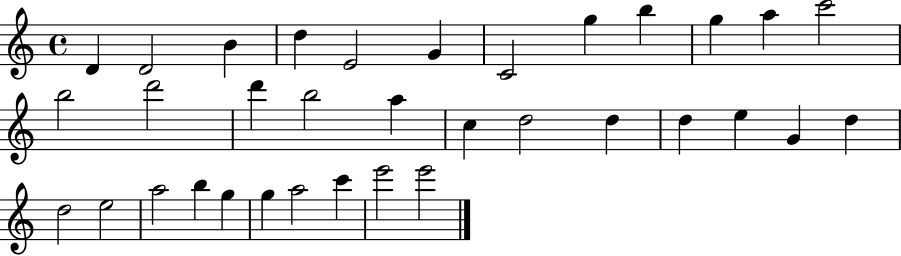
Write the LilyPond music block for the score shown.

{
  \clef treble
  \time 4/4
  \defaultTimeSignature
  \key c \major
  d'4 d'2 b'4 | d''4 e'2 g'4 | c'2 g''4 b''4 | g''4 a''4 c'''2 | \break b''2 d'''2 | d'''4 b''2 a''4 | c''4 d''2 d''4 | d''4 e''4 g'4 d''4 | \break d''2 e''2 | a''2 b''4 g''4 | g''4 a''2 c'''4 | e'''2 e'''2 | \break \bar "|."
}